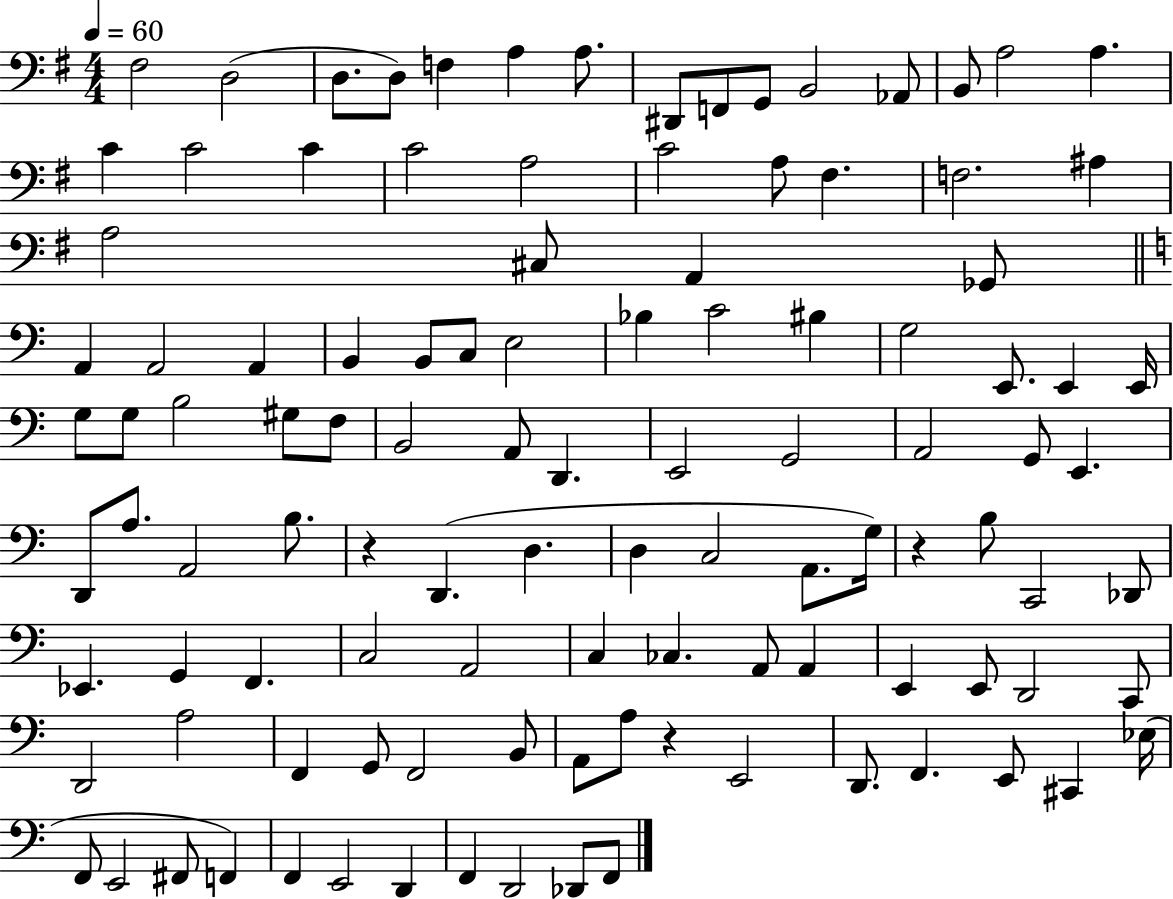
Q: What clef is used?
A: bass